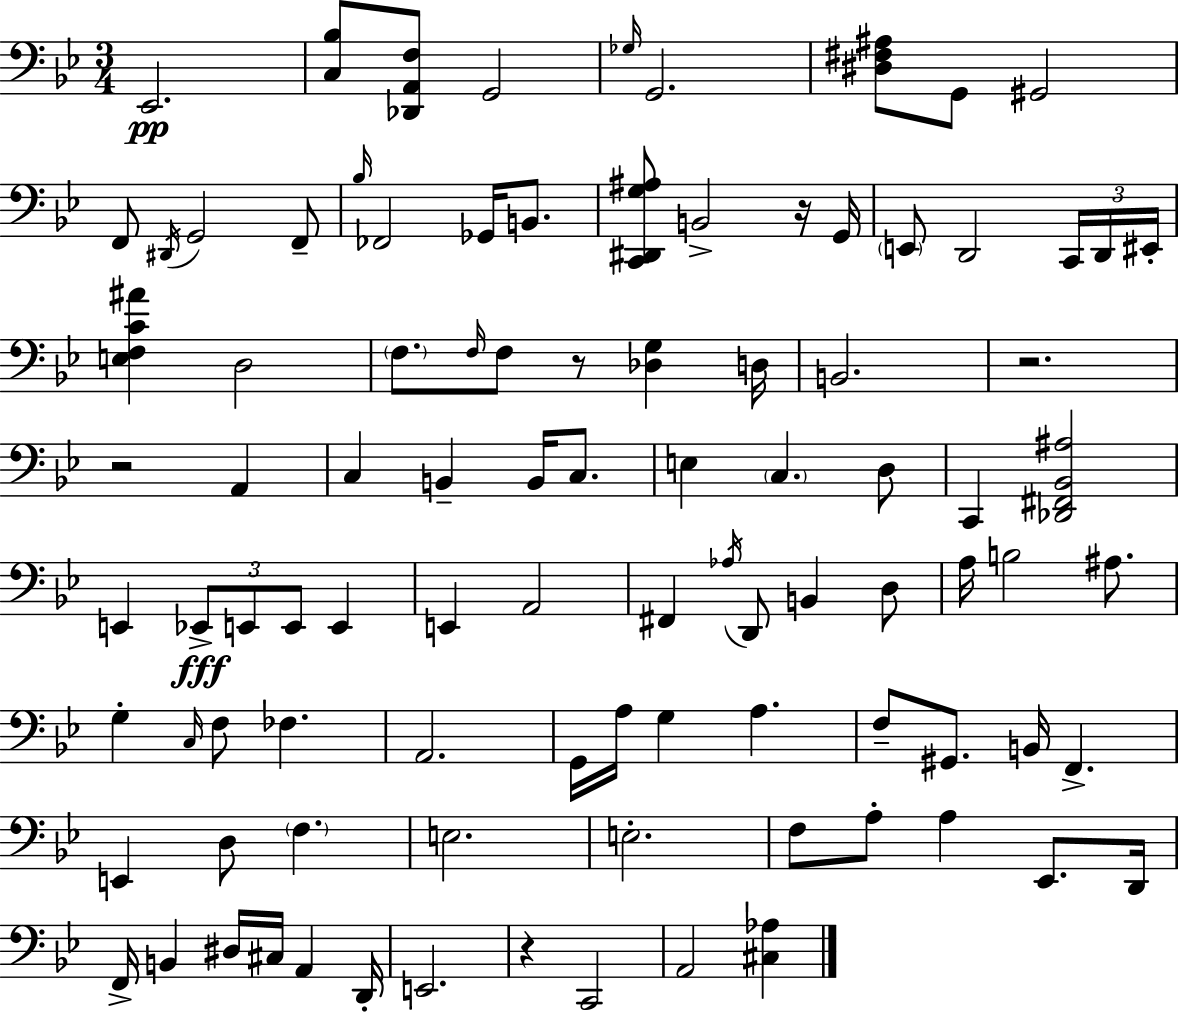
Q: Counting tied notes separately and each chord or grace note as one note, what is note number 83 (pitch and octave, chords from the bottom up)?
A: B2